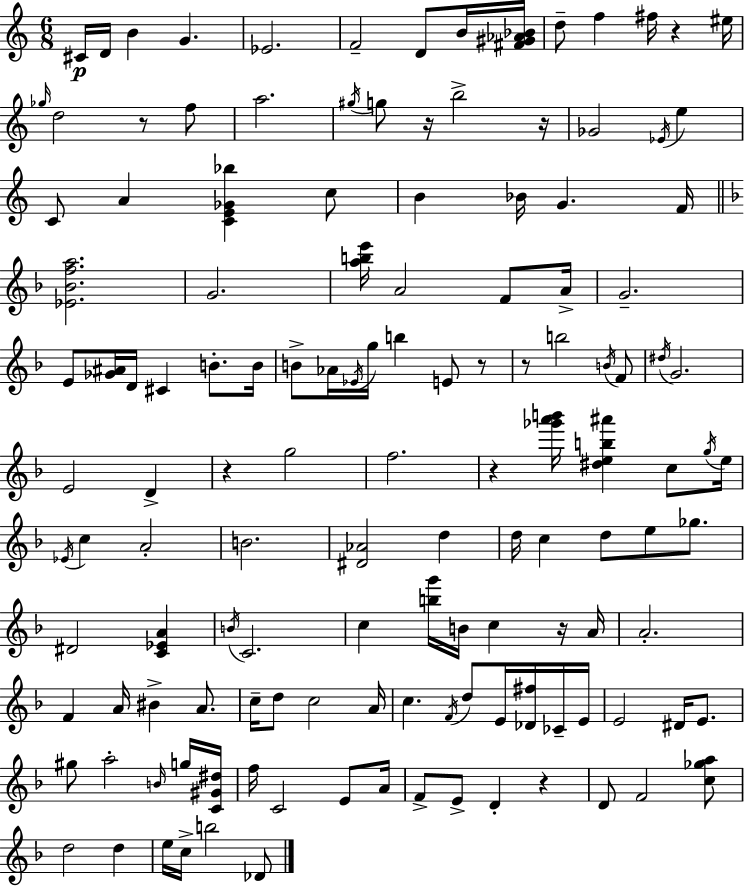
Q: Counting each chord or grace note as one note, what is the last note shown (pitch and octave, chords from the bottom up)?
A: Db4